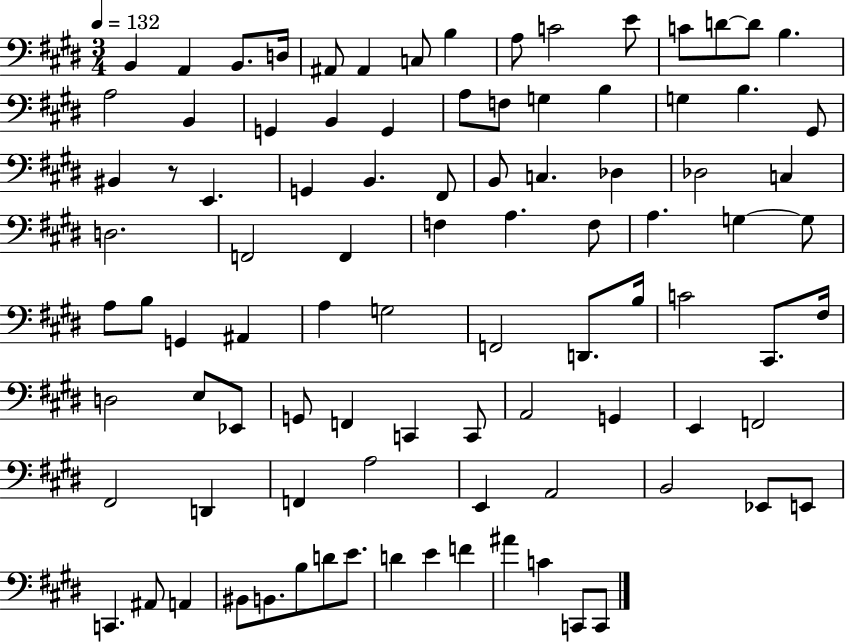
X:1
T:
M:3/4
L:1/8
Q:1/4=132
K:E clef=bass
B,,2 A,,2 B,,3/2 =D,/2 | ^A,, ^A,,2 =C, B,2 | A, =C4 E | =C =D- =D B,3 |
A,4 B,,2 | =G,,2 B,,2 =G,,2 | A, =F, =G,2 B,2 | =G,2 B,3 ^G,, |
^B,,2 z E,,3 | =G,,2 B,,3 F,, | B,, =C,3 _D,2 | _D,4 =C,2 |
=D,6 | =F,,4 =F,,2 | =F,2 A,3 =F, | A,3 =G,2- =G, |
A, B, =G,,2 ^A,,2 | A,2 =G,4 | =F,,4 =D,,3/2 B,/2 | =C4 ^C,,3/2 F,/2 |
=D,4 E, _E,, | =G,, =F,,2 =C,,2 =C,, | A,,4 =G,,2 | E,,2 =F,,4 |
F,,4 =D,,2 | =F,,2 A,4 | E,,2 A,,4 | B,,4 _E,, =E,, |
=C,,3 ^A,, =A,,2 | ^B,, =B,,3/2 =B, =D E3/2 | =D2 E2 =F2 | ^A2 =C2 =C,, =C,, |]